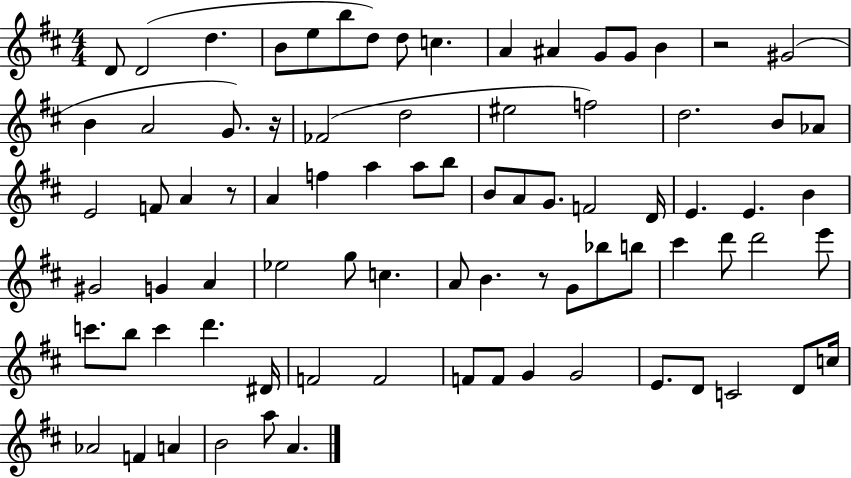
X:1
T:
M:4/4
L:1/8
K:D
D (D4 d3 | B e b d) d =c3 | A2 ^A2 G G B2 | z4 (^G4 |
B2 A4 G3/2) z/2 | (_F4 d4 | ^e4 =f4) | d6 B _A |
E4 =F A2 z | A2 =f2 a2 a b | B A G3/2 =F4 D/2 | E3 E3 B2 |
^G4 =G2 A2 | _e4 g =c3 | A B3 z G _b =b | c'2 d' d'4 e' |
=c'3/2 b =c'2 d'3 ^D/2 | =F4 =F4 | =F =F G2 G4 | E3/2 D =C4 D =c/2 |
_A4 =F2 =A2 | B4 a A3 |]